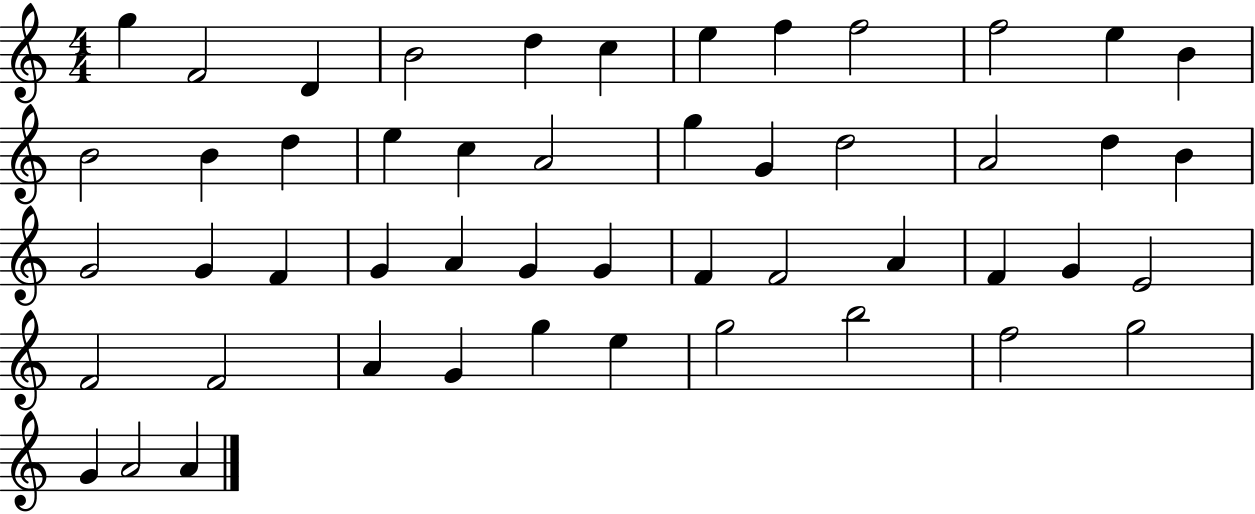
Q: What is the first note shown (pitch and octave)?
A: G5